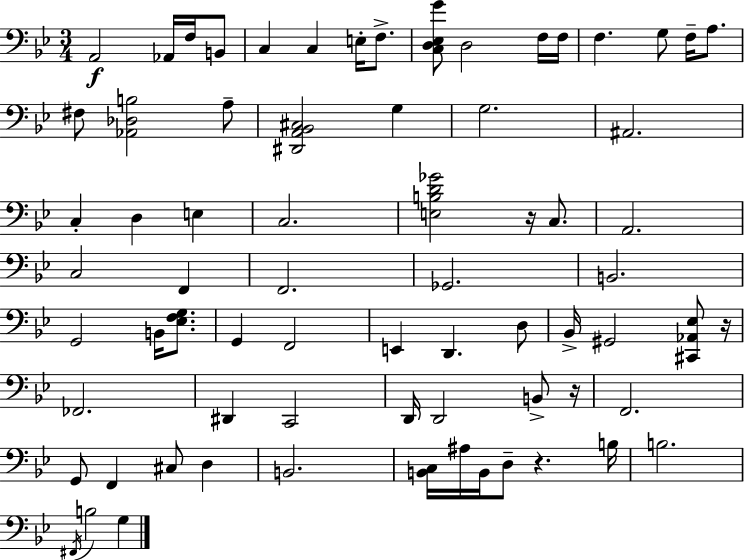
X:1
T:
M:3/4
L:1/8
K:Bb clef=bass
!f!A,,4 _A,,/2 F,/2 =B,, | C,2 C,2 .=E,/2 !accent!F,3/2 | [C,D,E,G] D,4 F,/2 F,/2 | F,3 G, !tenuto!F,/2 A,3/2 |
^F, [_A,,_D,=B,]4 !tenuto!=A, | [^D,,A,,B,,^C,]4 G,2 | G,6 | ^A,,6 |
.C,2 D,2 =E,2 | C,6 | [=E,=B,D_G]4 z/2 C,3/2 | A,,6 |
C,4 F,,2 | F,,6 | _G,,6 | =B,,6 |
G,,4 =B,,/2 [E,F,G,]3/2 | G,,2 F,,4 | =E,,2 D,,3 D, | !accent!B,,/2 ^G,,4 [^C,,_A,,E,] z/2 |
_F,,6 | ^D,,2 C,,4 | D,,/2 D,,4 !accent!=B,, z/2 | F,,6 |
G,, F,,2 ^C, D,2 | =B,,6 | [=B,,C,]/2 ^A,/2 =B,,/2 !tenuto!D, z3 =B,/2 | =B,6 |
{/^F,,/2} =B,4 G,2 |]